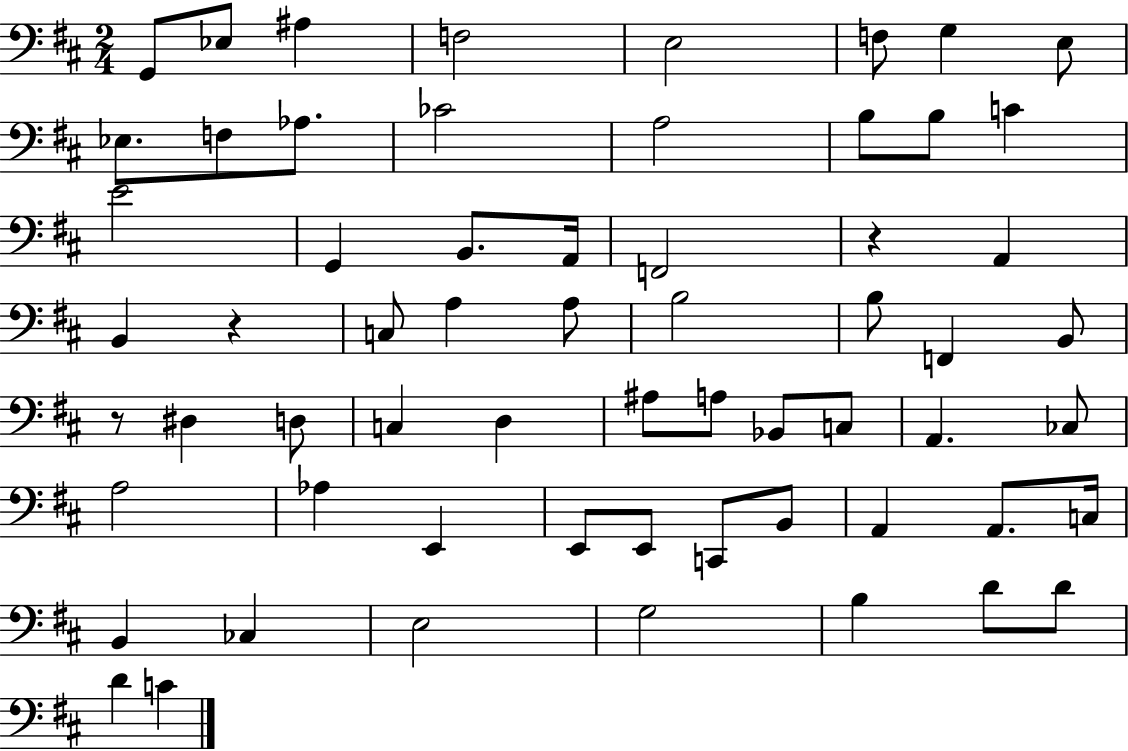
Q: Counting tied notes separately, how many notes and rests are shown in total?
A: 62